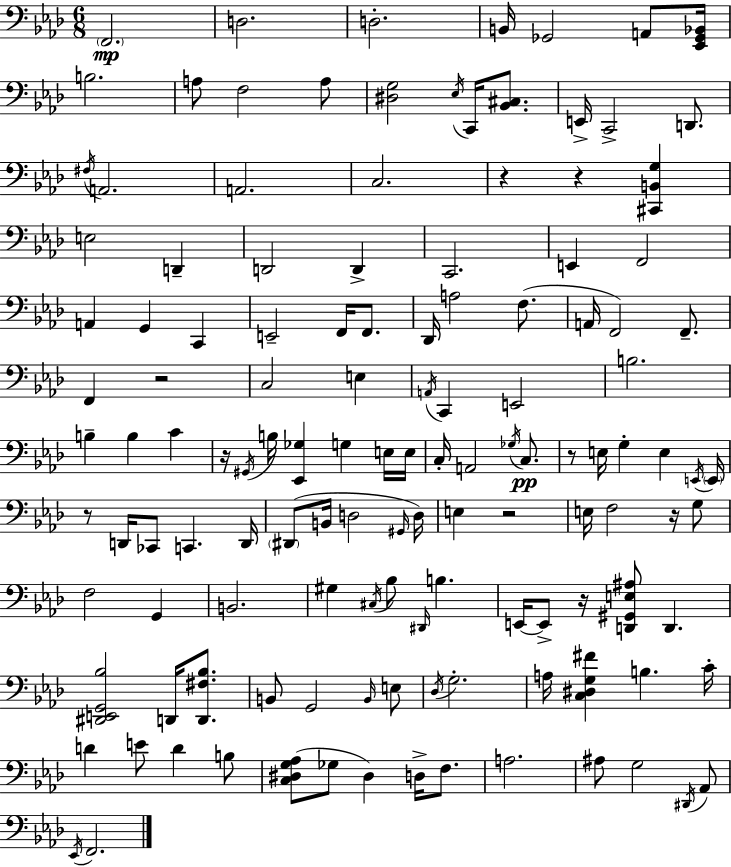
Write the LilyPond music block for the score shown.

{
  \clef bass
  \numericTimeSignature
  \time 6/8
  \key f \minor
  \parenthesize f,2.\mp | d2. | d2.-. | b,16 ges,2 a,8 <ees, ges, bes,>16 | \break b2. | a8 f2 a8 | <dis g>2 \acciaccatura { ees16 } c,16 <bes, cis>8. | e,16-> c,2-> d,8. | \break \acciaccatura { fis16 } a,2. | a,2. | c2. | r4 r4 <cis, b, g>4 | \break e2 d,4-- | d,2 d,4-> | c,2. | e,4 f,2 | \break a,4 g,4 c,4 | e,2-- f,16 f,8. | des,16 a2 f8.( | a,16 f,2) f,8.-- | \break f,4 r2 | c2 e4 | \acciaccatura { a,16 } c,4 e,2 | b2. | \break b4-- b4 c'4 | r16 \acciaccatura { gis,16 } b16 <ees, ges>4 g4 e16 e16 | c16-. a,2 \acciaccatura { ges16 } c8.\pp | r8 e16 g4-. e4 \acciaccatura { e,16 } \parenthesize e,16 | \break r8 d,16 ces,8 c,4. d,16 | \parenthesize dis,8( b,16 d2 \grace { gis,16 } d16) | e4 r2 | e16 f2 r16 g8 | \break f2 g,4 | b,2. | gis4 \acciaccatura { cis16 } bes8 \grace { dis,16 } b4. | e,16~ e,8-> r16 <d, gis, e ais>8 d,4. | \break <dis, e, g, bes>2 d,16 <d, fis bes>8. | b,8 g,2 \grace { b,16 } e8 | \acciaccatura { des16 } g2.-. | a16 <c dis g fis'>4 b4. c'16-. | \break d'4 e'8 d'4 b8 | <c dis g aes>8( ges8 dis4) d16-> f8. | a2. | ais8 g2 \acciaccatura { dis,16 } aes,8 | \break \acciaccatura { ees,16 } f,2. | \bar "|."
}